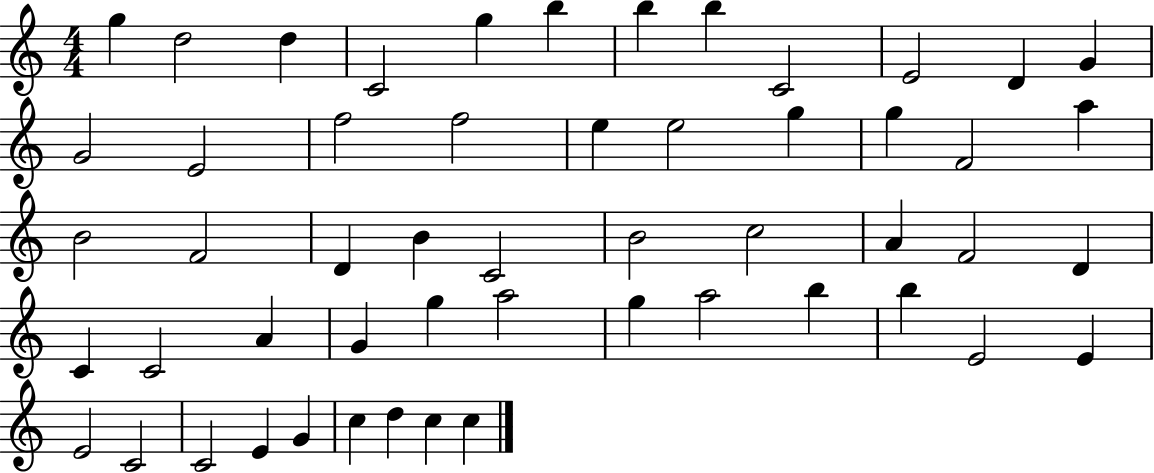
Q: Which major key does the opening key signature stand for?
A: C major